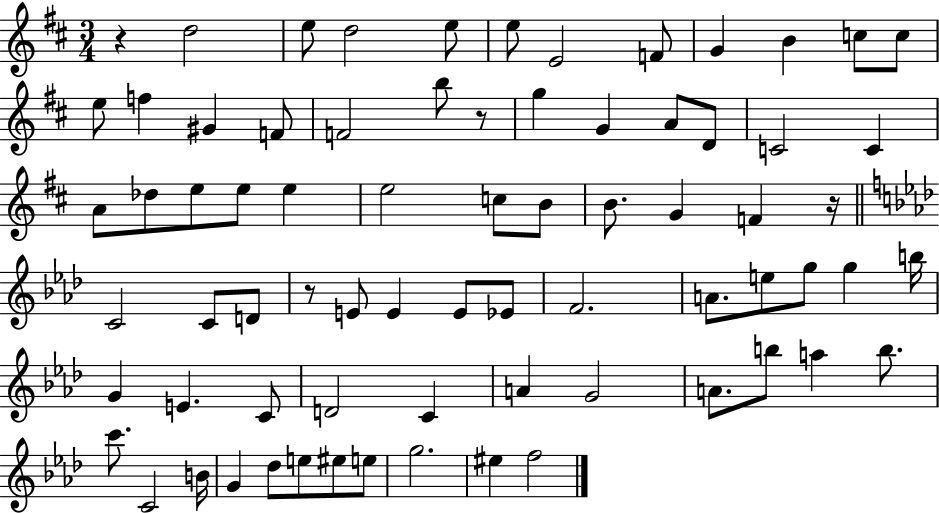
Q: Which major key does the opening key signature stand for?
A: D major